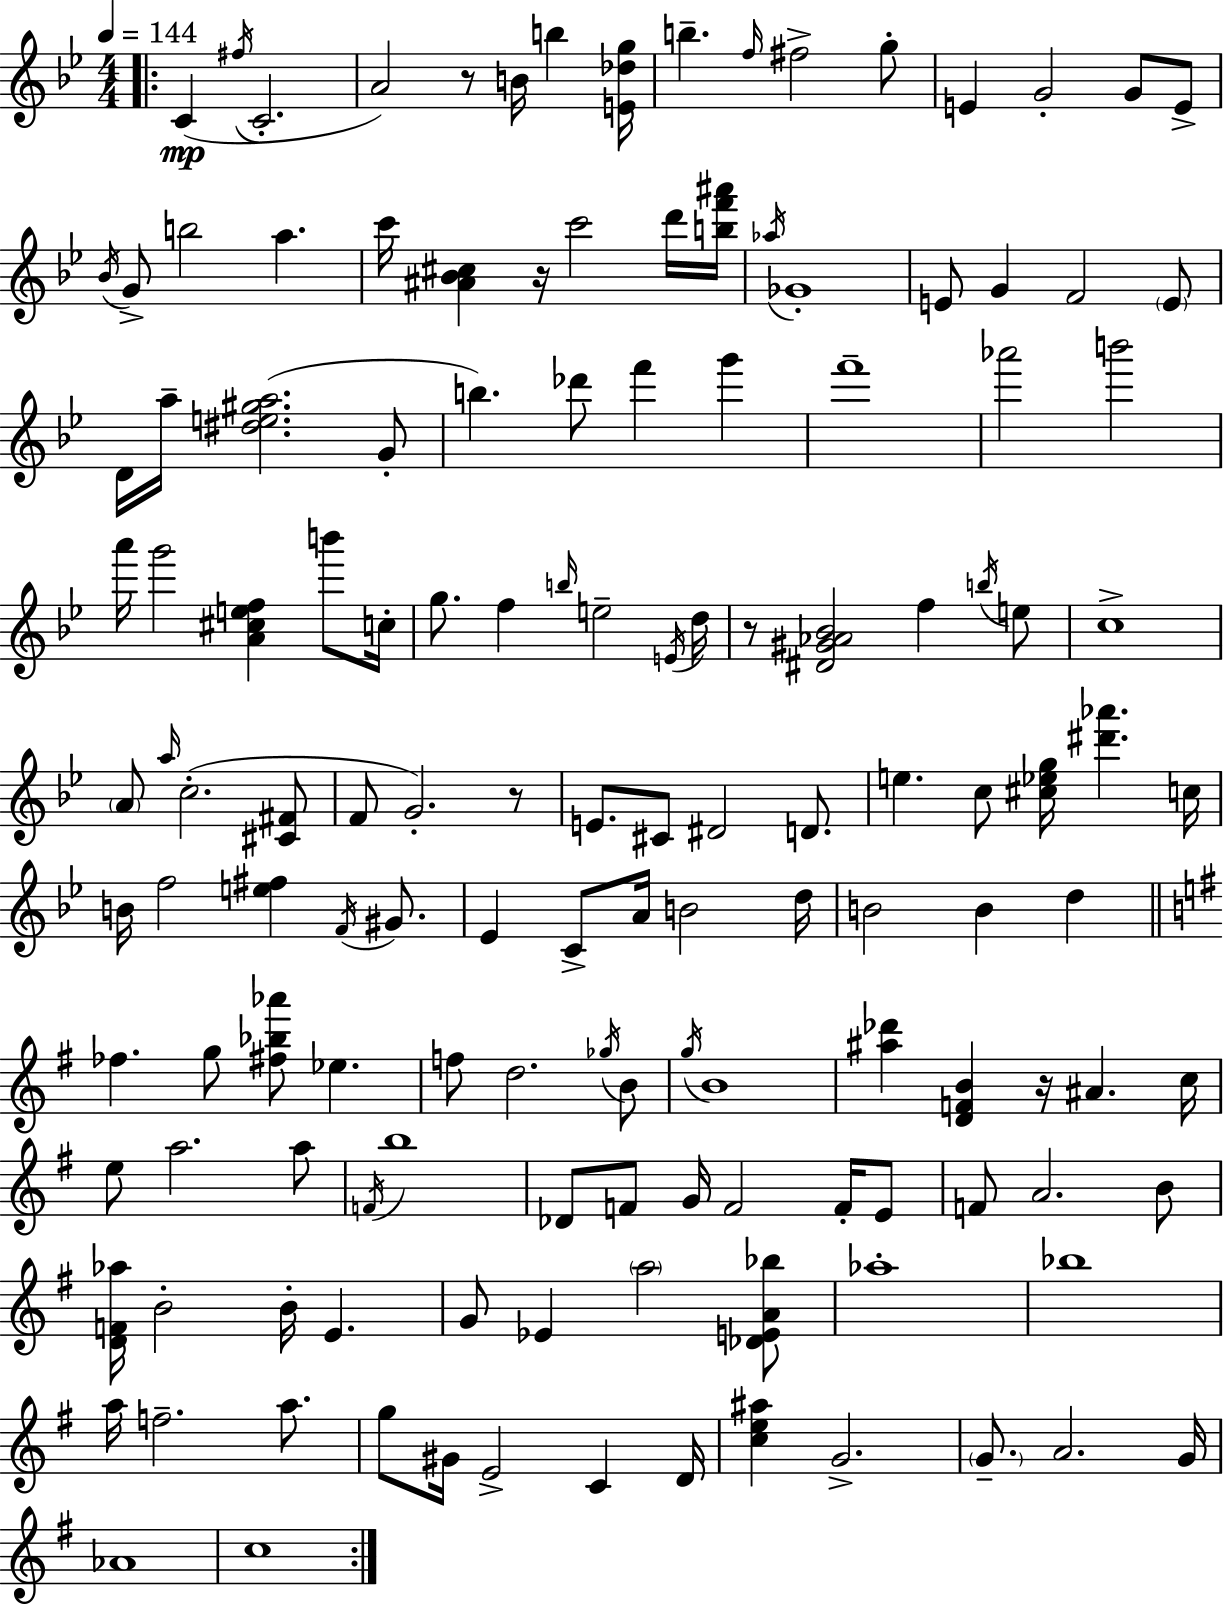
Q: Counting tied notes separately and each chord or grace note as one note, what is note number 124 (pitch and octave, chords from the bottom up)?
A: A5